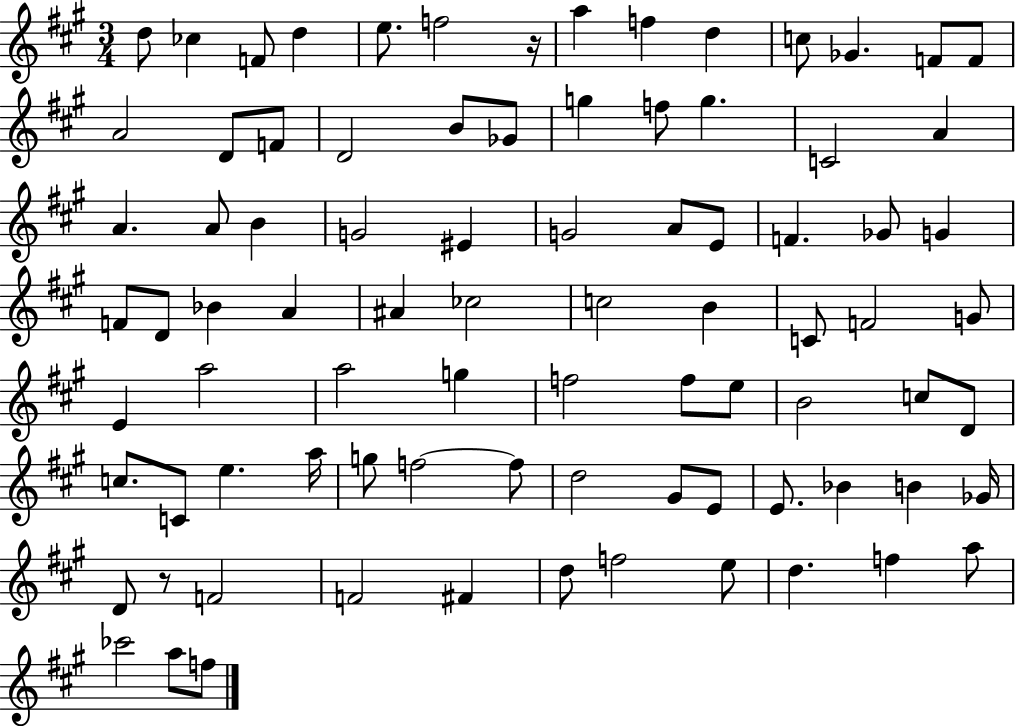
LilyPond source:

{
  \clef treble
  \numericTimeSignature
  \time 3/4
  \key a \major
  d''8 ces''4 f'8 d''4 | e''8. f''2 r16 | a''4 f''4 d''4 | c''8 ges'4. f'8 f'8 | \break a'2 d'8 f'8 | d'2 b'8 ges'8 | g''4 f''8 g''4. | c'2 a'4 | \break a'4. a'8 b'4 | g'2 eis'4 | g'2 a'8 e'8 | f'4. ges'8 g'4 | \break f'8 d'8 bes'4 a'4 | ais'4 ces''2 | c''2 b'4 | c'8 f'2 g'8 | \break e'4 a''2 | a''2 g''4 | f''2 f''8 e''8 | b'2 c''8 d'8 | \break c''8. c'8 e''4. a''16 | g''8 f''2~ f''8 | d''2 gis'8 e'8 | e'8. bes'4 b'4 ges'16 | \break d'8 r8 f'2 | f'2 fis'4 | d''8 f''2 e''8 | d''4. f''4 a''8 | \break ces'''2 a''8 f''8 | \bar "|."
}